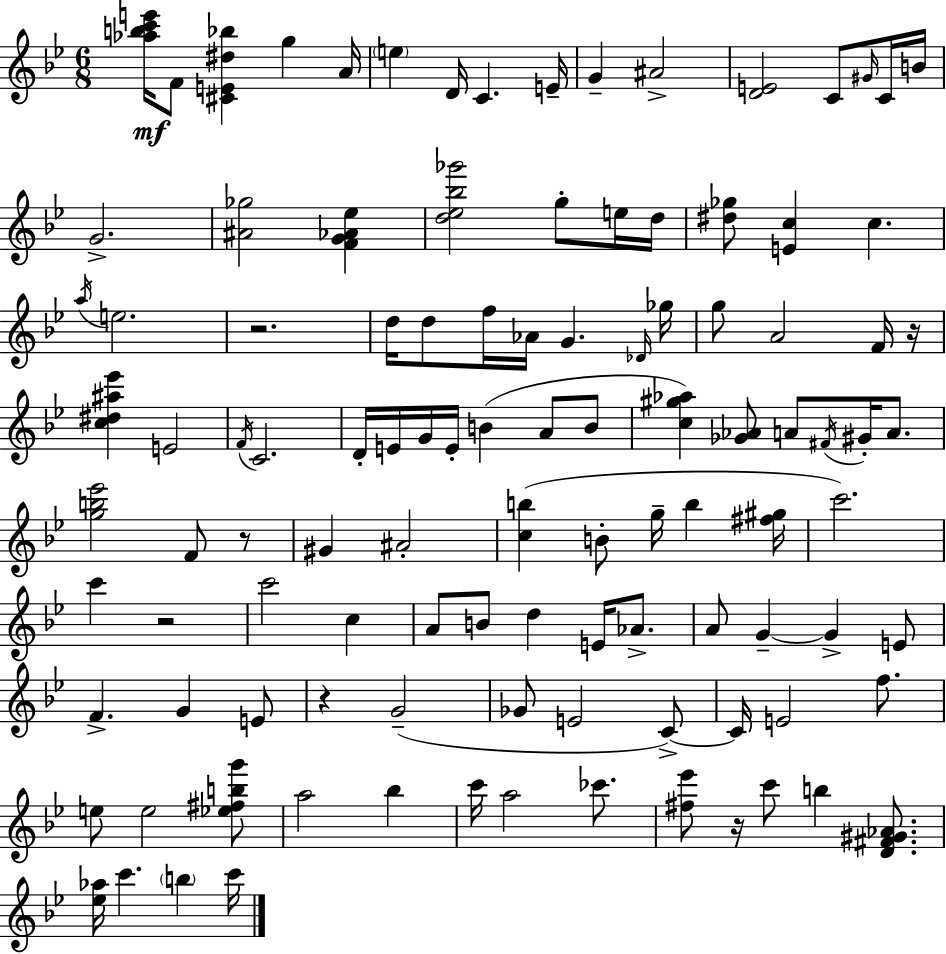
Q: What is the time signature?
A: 6/8